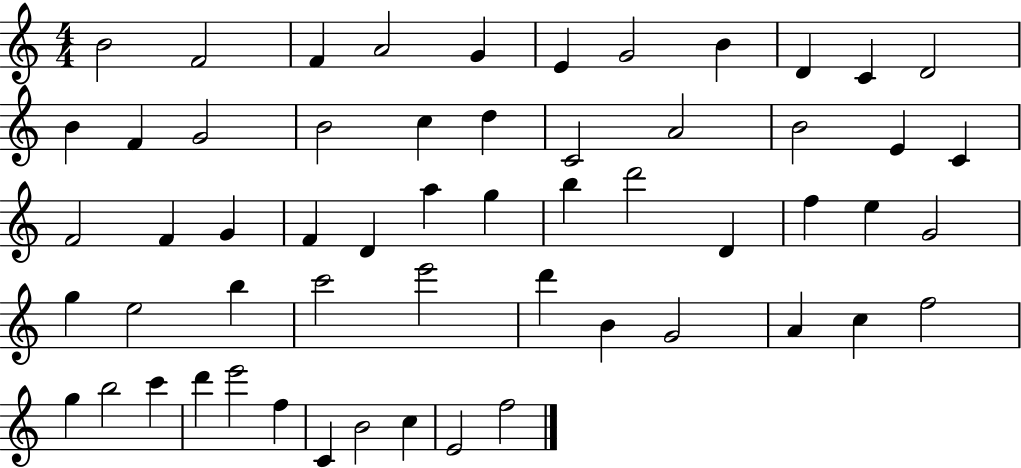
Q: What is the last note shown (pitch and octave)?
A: F5